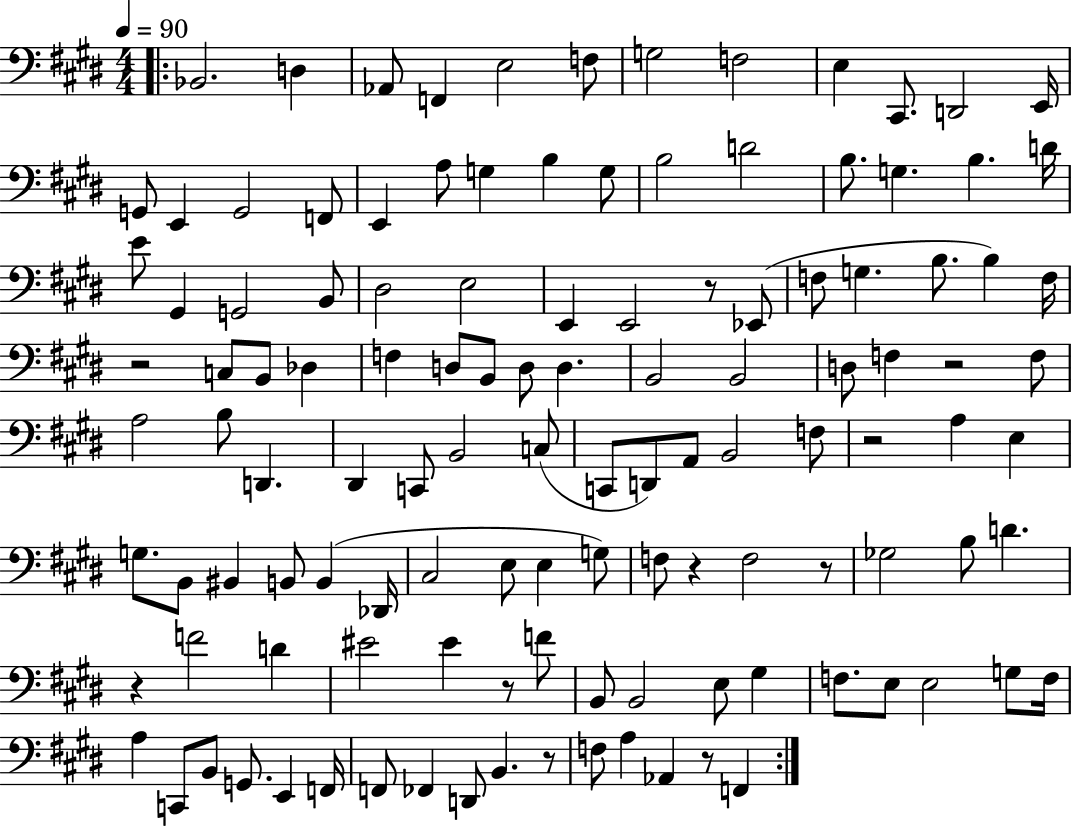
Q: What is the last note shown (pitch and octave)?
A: F2